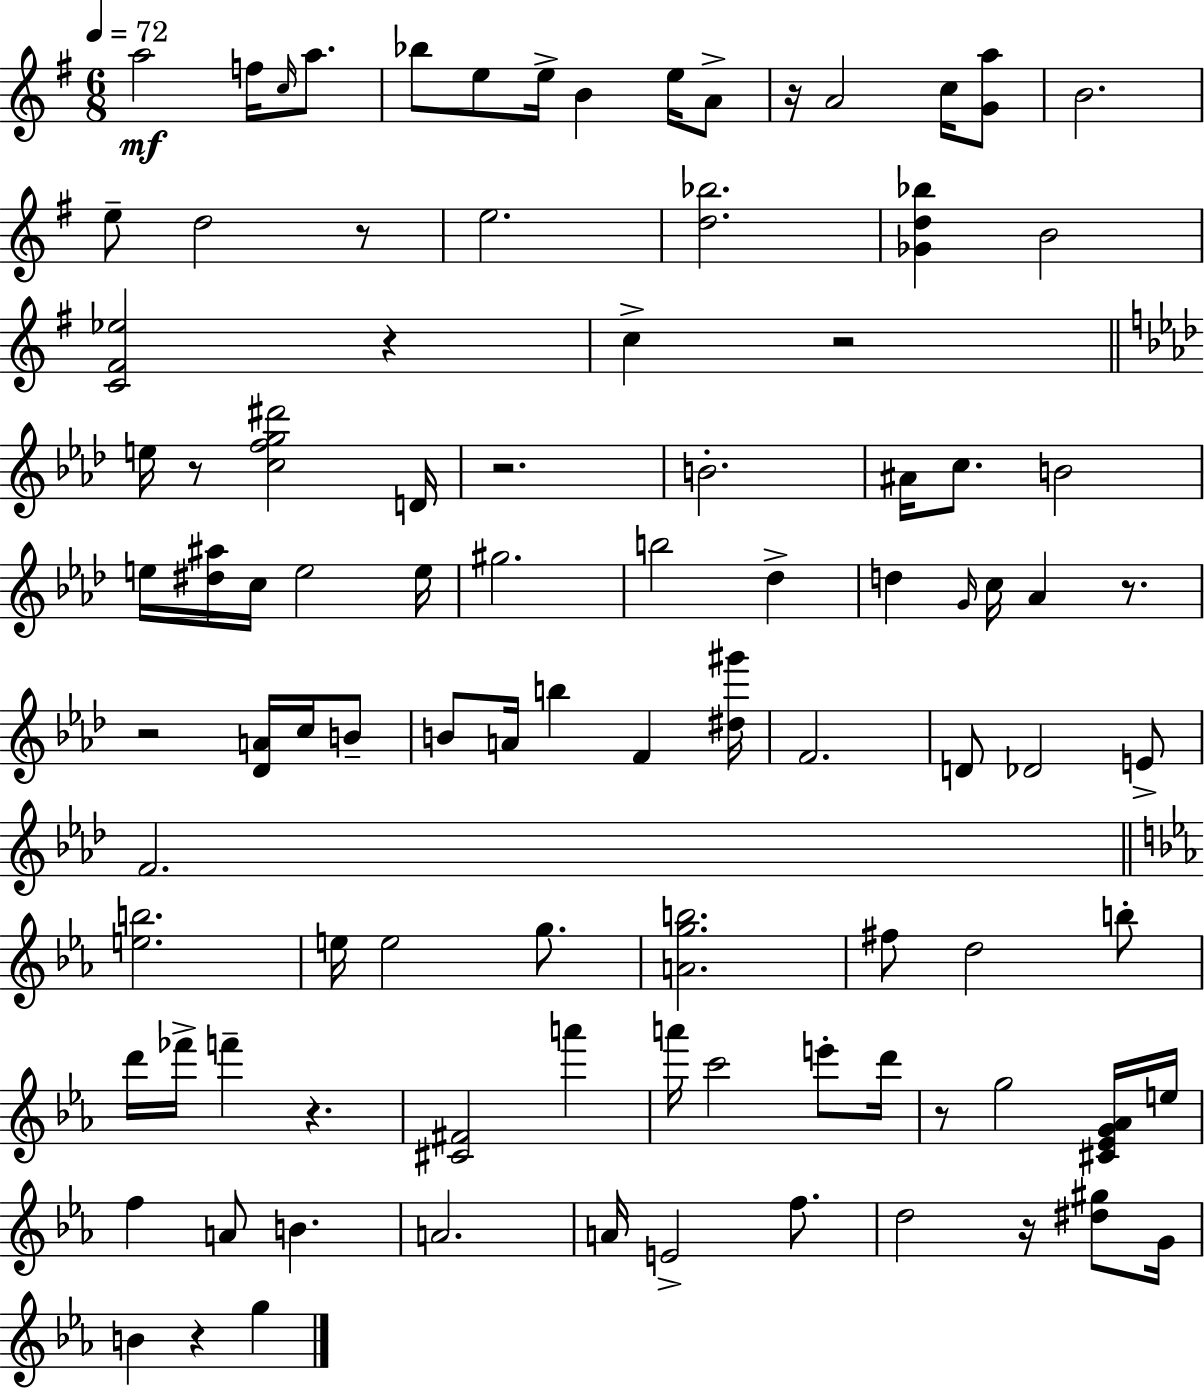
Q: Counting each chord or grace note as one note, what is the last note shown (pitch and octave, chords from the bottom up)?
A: G5